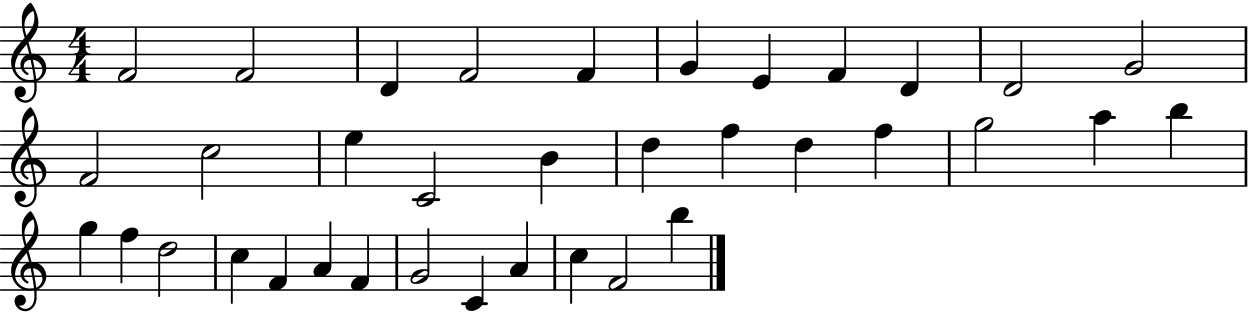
{
  \clef treble
  \numericTimeSignature
  \time 4/4
  \key c \major
  f'2 f'2 | d'4 f'2 f'4 | g'4 e'4 f'4 d'4 | d'2 g'2 | \break f'2 c''2 | e''4 c'2 b'4 | d''4 f''4 d''4 f''4 | g''2 a''4 b''4 | \break g''4 f''4 d''2 | c''4 f'4 a'4 f'4 | g'2 c'4 a'4 | c''4 f'2 b''4 | \break \bar "|."
}